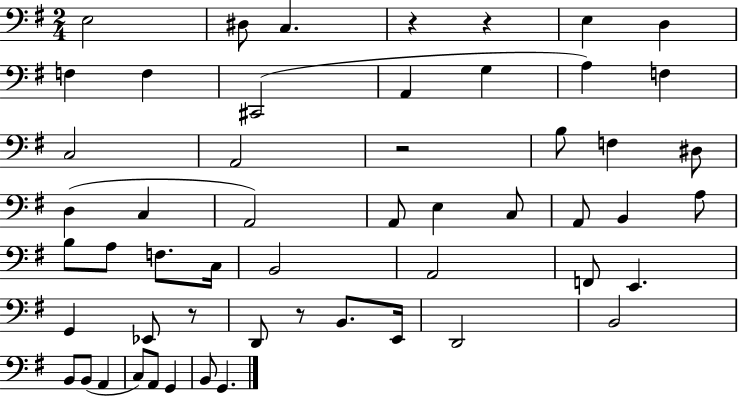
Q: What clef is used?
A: bass